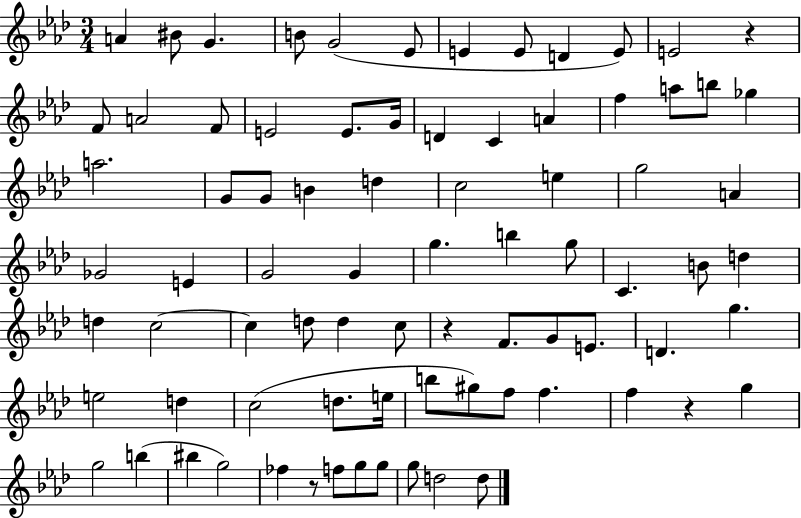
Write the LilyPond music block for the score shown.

{
  \clef treble
  \numericTimeSignature
  \time 3/4
  \key aes \major
  a'4 bis'8 g'4. | b'8 g'2( ees'8 | e'4 e'8 d'4 e'8) | e'2 r4 | \break f'8 a'2 f'8 | e'2 e'8. g'16 | d'4 c'4 a'4 | f''4 a''8 b''8 ges''4 | \break a''2. | g'8 g'8 b'4 d''4 | c''2 e''4 | g''2 a'4 | \break ges'2 e'4 | g'2 g'4 | g''4. b''4 g''8 | c'4. b'8 d''4 | \break d''4 c''2~ | c''4 d''8 d''4 c''8 | r4 f'8. g'8 e'8. | d'4. g''4. | \break e''2 d''4 | c''2( d''8. e''16 | b''8 gis''8) f''8 f''4. | f''4 r4 g''4 | \break g''2 b''4( | bis''4 g''2) | fes''4 r8 f''8 g''8 g''8 | g''8 d''2 d''8 | \break \bar "|."
}